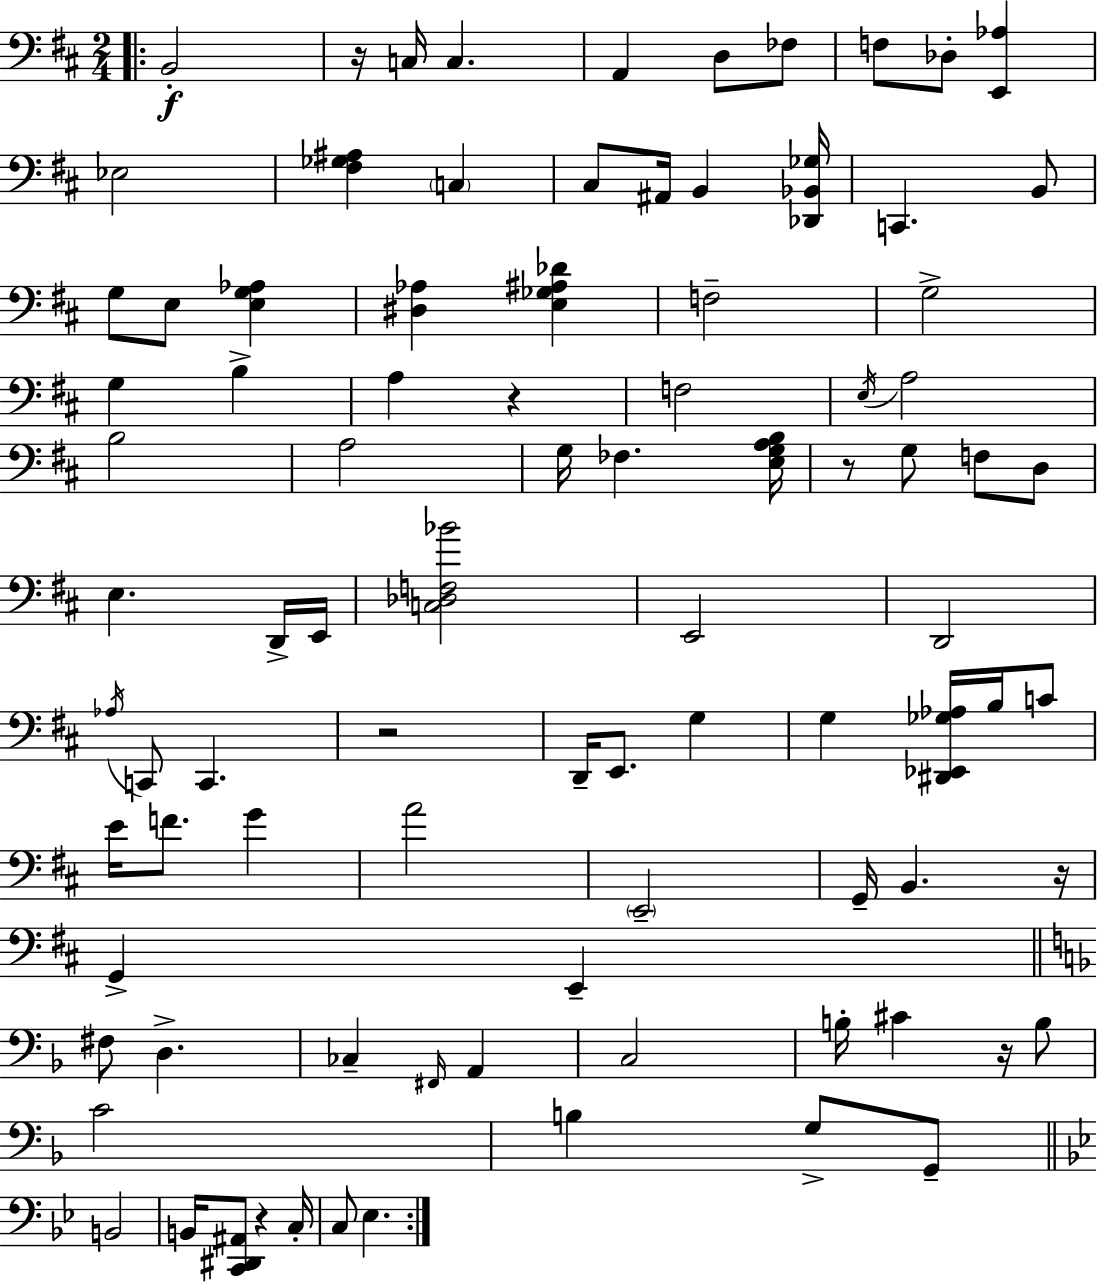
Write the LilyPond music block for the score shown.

{
  \clef bass
  \numericTimeSignature
  \time 2/4
  \key d \major
  \repeat volta 2 { \bar ".|:" b,2-.\f | r16 c16 c4. | a,4 d8 fes8 | f8 des8-. <e, aes>4 | \break ees2 | <fis ges ais>4 \parenthesize c4 | cis8 ais,16 b,4 <des, bes, ges>16 | c,4. b,8 | \break g8 e8 <e g aes>4 | <dis aes>4 <e ges ais des'>4 | f2-- | g2-> | \break g4 b4-> | a4 r4 | f2 | \acciaccatura { e16 } a2 | \break b2 | a2 | g16 fes4. <e g a b>16 | r8 g8 f8 d8 | \break e4. d,16-> e,16 | <c des f bes'>2 | e,2 | d,2 | \break \acciaccatura { aes16 } c,8 c,4. | r2 | d,16-- e,8. g4 | g4 <dis, ees, ges aes>16 b16 c'8 | \break e'16 f'8. g'4 | a'2 | \parenthesize e,2-- | g,16-- b,4. r16 | \break g,4-> e,4-- | \bar "||" \break \key f \major fis8 d4.-> | ces4-- \grace { fis,16 } a,4 | c2 | b16-. cis'4 r16 b8 | \break c'2 | b4 g8-> g,8-- | \bar "||" \break \key bes \major b,2 | b,16 <c, dis, ais,>8 r4 c16-. | c8 ees4. | }
}